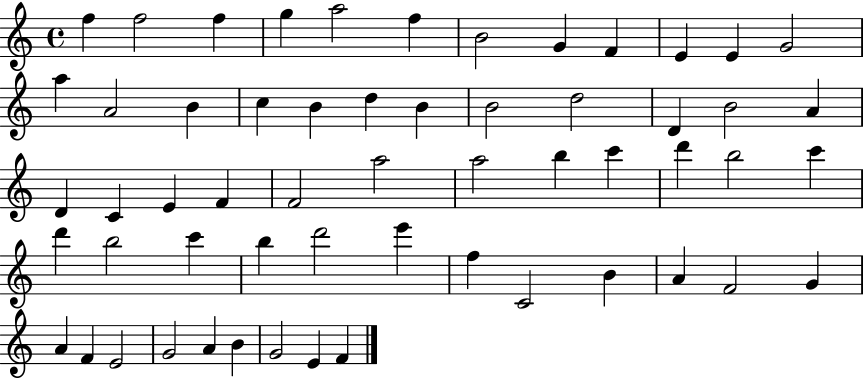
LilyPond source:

{
  \clef treble
  \time 4/4
  \defaultTimeSignature
  \key c \major
  f''4 f''2 f''4 | g''4 a''2 f''4 | b'2 g'4 f'4 | e'4 e'4 g'2 | \break a''4 a'2 b'4 | c''4 b'4 d''4 b'4 | b'2 d''2 | d'4 b'2 a'4 | \break d'4 c'4 e'4 f'4 | f'2 a''2 | a''2 b''4 c'''4 | d'''4 b''2 c'''4 | \break d'''4 b''2 c'''4 | b''4 d'''2 e'''4 | f''4 c'2 b'4 | a'4 f'2 g'4 | \break a'4 f'4 e'2 | g'2 a'4 b'4 | g'2 e'4 f'4 | \bar "|."
}